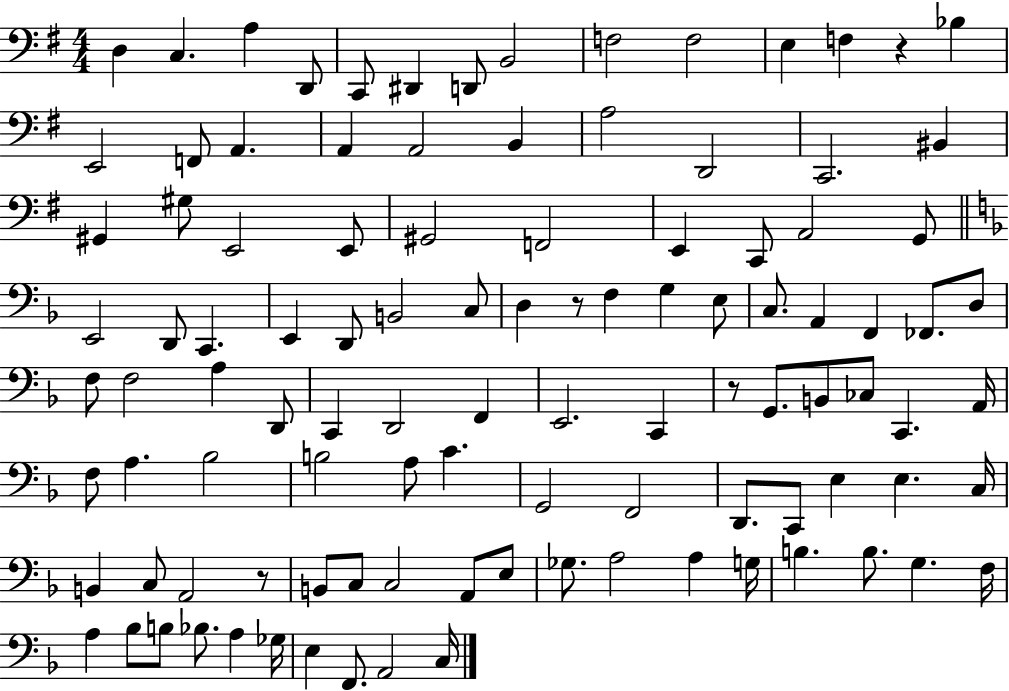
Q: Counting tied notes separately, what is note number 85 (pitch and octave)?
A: Gb3